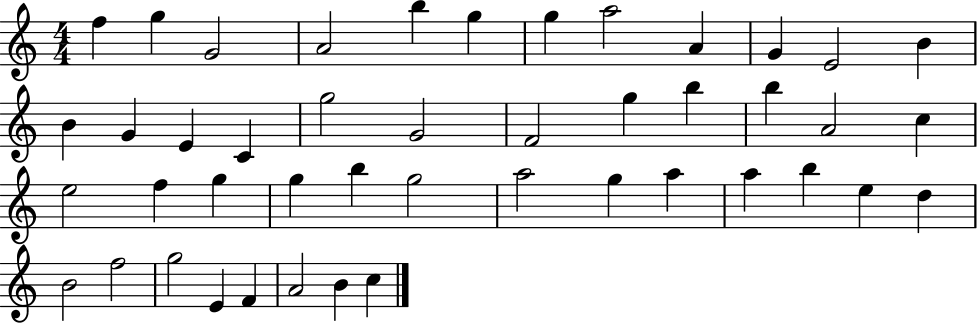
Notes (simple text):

F5/q G5/q G4/h A4/h B5/q G5/q G5/q A5/h A4/q G4/q E4/h B4/q B4/q G4/q E4/q C4/q G5/h G4/h F4/h G5/q B5/q B5/q A4/h C5/q E5/h F5/q G5/q G5/q B5/q G5/h A5/h G5/q A5/q A5/q B5/q E5/q D5/q B4/h F5/h G5/h E4/q F4/q A4/h B4/q C5/q